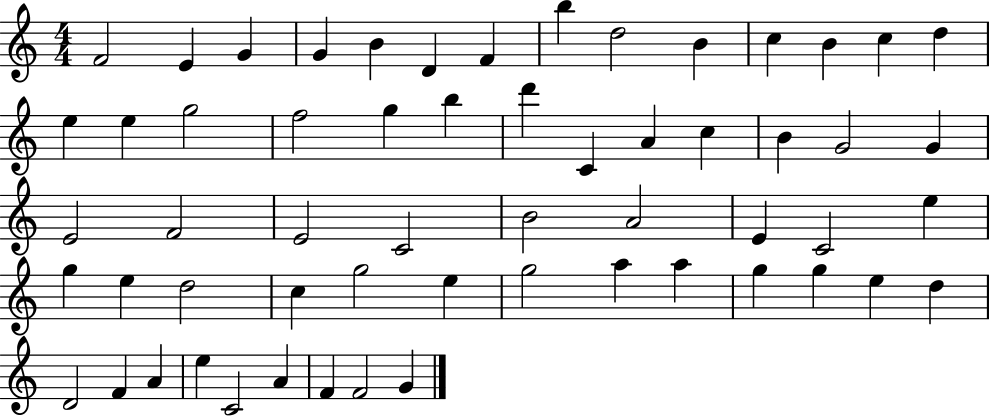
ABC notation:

X:1
T:
M:4/4
L:1/8
K:C
F4 E2 G2 | G2 B2 D2 F2 | b2 d4 B2 | c2 B2 c2 d2 |
e2 e2 g4 | f4 g2 b2 | d'2 C2 A2 c2 | B2 G4 G2 |
E4 F4 | E4 C4 | B4 A4 | E2 C4 e2 |
g2 e2 d4 | c2 g4 e2 | g4 a2 a2 | g2 g2 e2 d2 |
D4 F2 A2 | e2 C4 A2 | F2 F4 G2 |]